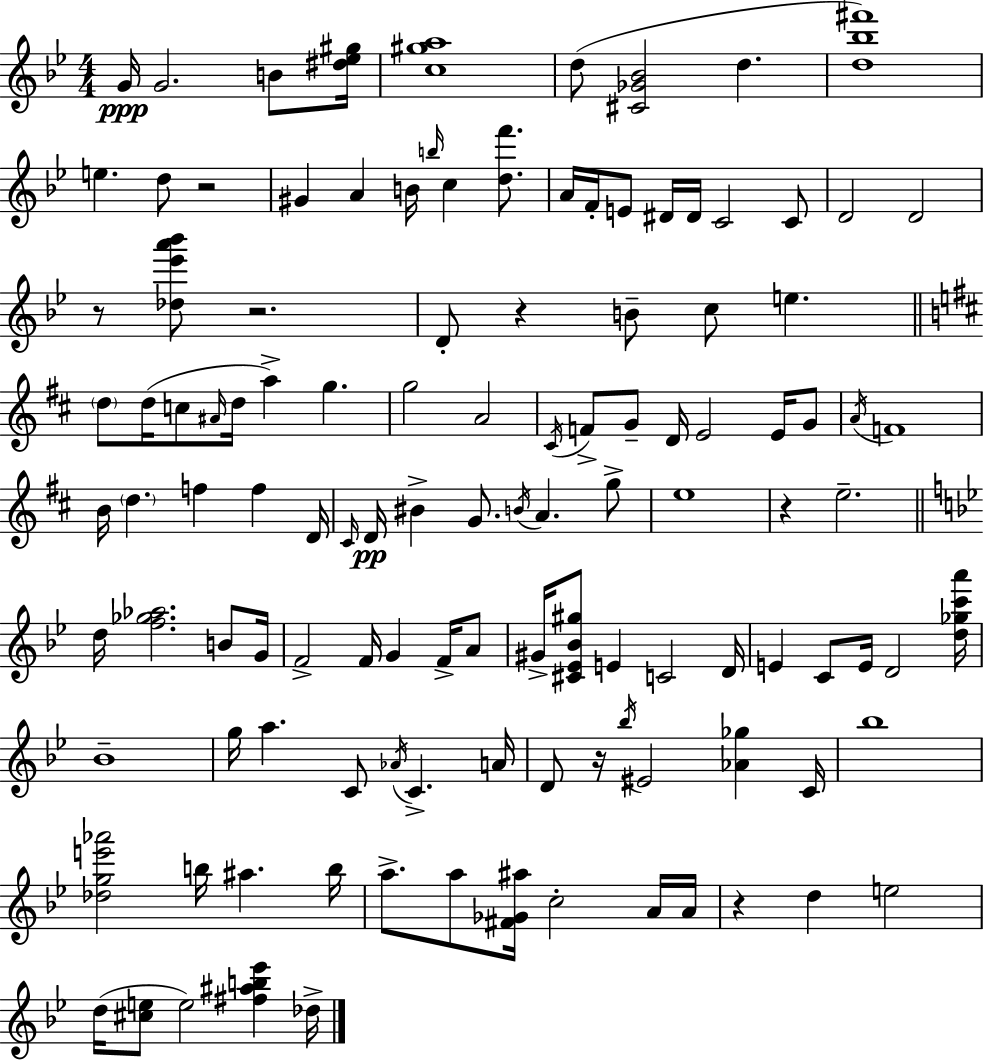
G4/s G4/h. B4/e [D#5,Eb5,G#5]/s [C5,G#5,A5]/w D5/e [C#4,Gb4,Bb4]/h D5/q. [D5,Bb5,F#6]/w E5/q. D5/e R/h G#4/q A4/q B4/s {B5/s} C5/q [D5,F6]/e. A4/s F4/s E4/e D#4/s D#4/s C4/h C4/e D4/h D4/h R/e [Db5,Eb6,A6,Bb6]/e R/h. D4/e R/q B4/e C5/e E5/q. D5/e D5/s C5/e {A#4/s} D5/s A5/q G5/q. G5/h A4/h {C#4/s} F4/e G4/e D4/s E4/h E4/s G4/e {A4/s} F4/w B4/s D5/q. F5/q F5/q D4/s {C#4/s} D4/s B#4/q G4/e. {B4/s} A4/q. G5/e E5/w R/q E5/h. D5/s [F5,Gb5,Ab5]/h. B4/e G4/s F4/h F4/s G4/q F4/s A4/e G#4/s [C#4,Eb4,Bb4,G#5]/e E4/q C4/h D4/s E4/q C4/e E4/s D4/h [D5,Gb5,C6,A6]/s Bb4/w G5/s A5/q. C4/e {Ab4/s} C4/q. A4/s D4/e R/s {Bb5/s} E#4/h [Ab4,Gb5]/q C4/s Bb5/w [Db5,G5,E6,Ab6]/h B5/s A#5/q. B5/s A5/e. A5/e [F#4,Gb4,A#5]/s C5/h A4/s A4/s R/q D5/q E5/h D5/s [C#5,E5]/e E5/h [F#5,A#5,B5,Eb6]/q Db5/s